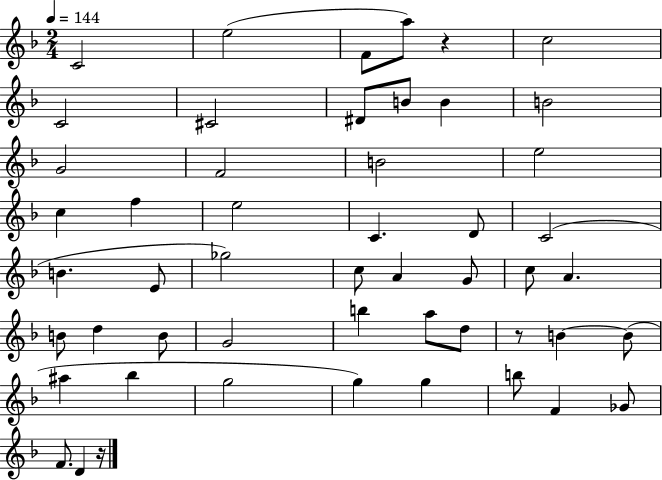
{
  \clef treble
  \numericTimeSignature
  \time 2/4
  \key f \major
  \tempo 4 = 144
  c'2 | e''2( | f'8 a''8) r4 | c''2 | \break c'2 | cis'2 | dis'8 b'8 b'4 | b'2 | \break g'2 | f'2 | b'2 | e''2 | \break c''4 f''4 | e''2 | c'4. d'8 | c'2( | \break b'4. e'8 | ges''2) | c''8 a'4 g'8 | c''8 a'4. | \break b'8 d''4 b'8 | g'2 | b''4 a''8 d''8 | r8 b'4~ b'8( | \break ais''4 bes''4 | g''2 | g''4) g''4 | b''8 f'4 ges'8 | \break f'8. d'4 r16 | \bar "|."
}